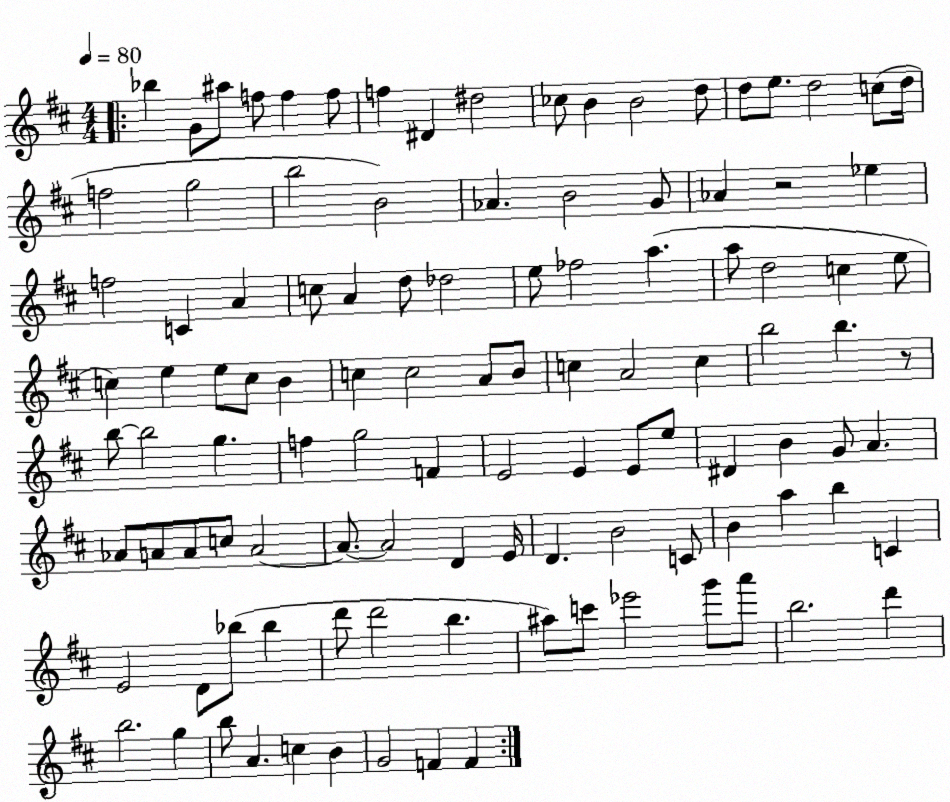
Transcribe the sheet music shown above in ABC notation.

X:1
T:
M:4/4
L:1/8
Q:1/4=80
K:D
|: _b2 G ^a =f =f2 =f | =f2 ^D2 ^d4 | _c B2 B4 d | d e3/2 d4 (=c d/2 |
=f4 g4 | b4 B4) | _A3 B4 G | _A2 z4 _e2 |
=f4 =C2 A2 | =c A2 d _d4 | e _f4 (a3 | a d4 =c2 e |
=c2) e2 e =c B2 | =c2 =c4 A B | =c2 A4 =c2 | b4 b3 z |
b- b4 g3 | =f2 g4 =F2 | E4 E2 E e | ^D2 B2 G A3 |
_A =A =A =c =A4- | A3/2- A4 D2 E/2 | D3 B4 =C | B2 a2 b2 =C2 |
E4 D (_b _b2 | d' d'4 b3 | ^a) =c' _e'4 g' =a' | b6 d'2 |
b6 g2 | b A3 =c2 B2 | G4 =F2 =F2 :|